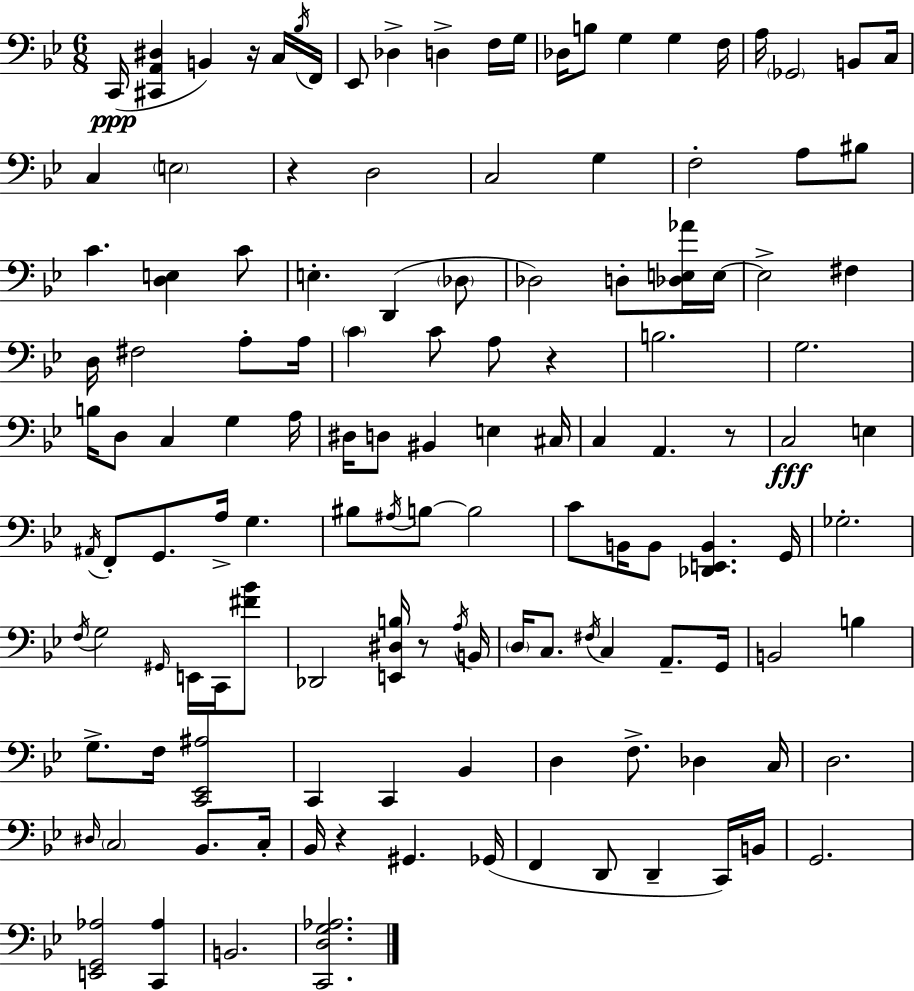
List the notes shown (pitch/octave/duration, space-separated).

C2/s [C#2,A2,D#3]/q B2/q R/s C3/s {Bb3/s} F2/s Eb2/e Db3/q D3/q F3/s G3/s Db3/s B3/e G3/q G3/q F3/s A3/s Gb2/h B2/e C3/s C3/q E3/h R/q D3/h C3/h G3/q F3/h A3/e B#3/e C4/q. [D3,E3]/q C4/e E3/q. D2/q Db3/e Db3/h D3/e [Db3,E3,Ab4]/s E3/s E3/h F#3/q D3/s F#3/h A3/e A3/s C4/q C4/e A3/e R/q B3/h. G3/h. B3/s D3/e C3/q G3/q A3/s D#3/s D3/e B#2/q E3/q C#3/s C3/q A2/q. R/e C3/h E3/q {A#2/s} F2/e G2/e. A3/s G3/q. B#3/e {A#3/s} B3/e B3/h C4/e B2/s B2/e [Db2,E2,B2]/q. G2/s Gb3/h. {F3/s} G3/h {G#2/s} E2/s C2/s [F#4,Bb4]/e Db2/h [E2,D#3,B3]/s R/e {A3/s} B2/s D3/s C3/e. {F#3/s} C3/q A2/e. G2/s B2/h B3/q G3/e. F3/s [C2,Eb2,A#3]/h C2/q C2/q Bb2/q D3/q F3/e. Db3/q C3/s D3/h. {D#3/s} C3/h Bb2/e. C3/s Bb2/s R/q G#2/q. Gb2/s F2/q D2/e D2/q C2/s B2/s G2/h. [E2,G2,Ab3]/h [C2,Ab3]/q B2/h. [C2,D3,G3,Ab3]/h.